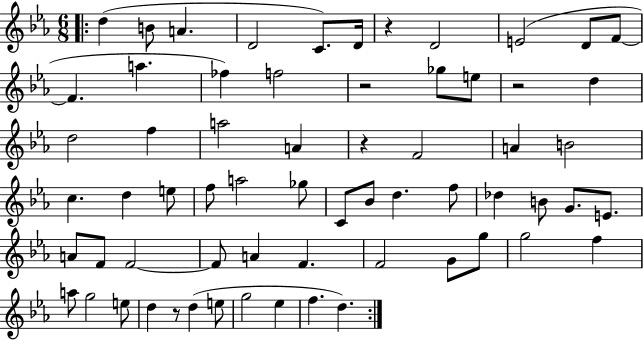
{
  \clef treble
  \numericTimeSignature
  \time 6/8
  \key ees \major
  \repeat volta 2 { \bar ".|:" d''4( b'8 a'4. | d'2 c'8.) d'16 | r4 d'2 | e'2( d'8 f'8~ | \break f'4. a''4. | fes''4) f''2 | r2 ges''8 e''8 | r2 d''4 | \break d''2 f''4 | a''2 a'4 | r4 f'2 | a'4 b'2 | \break c''4. d''4 e''8 | f''8 a''2 ges''8 | c'8 bes'8 d''4. f''8 | des''4 b'8 g'8. e'8. | \break a'8 f'8 f'2~ | f'8 a'4 f'4. | f'2 g'8 g''8 | g''2 f''4 | \break a''8 g''2 e''8 | d''4 r8 d''4( e''8 | g''2 ees''4 | f''4. d''4.) | \break }
}